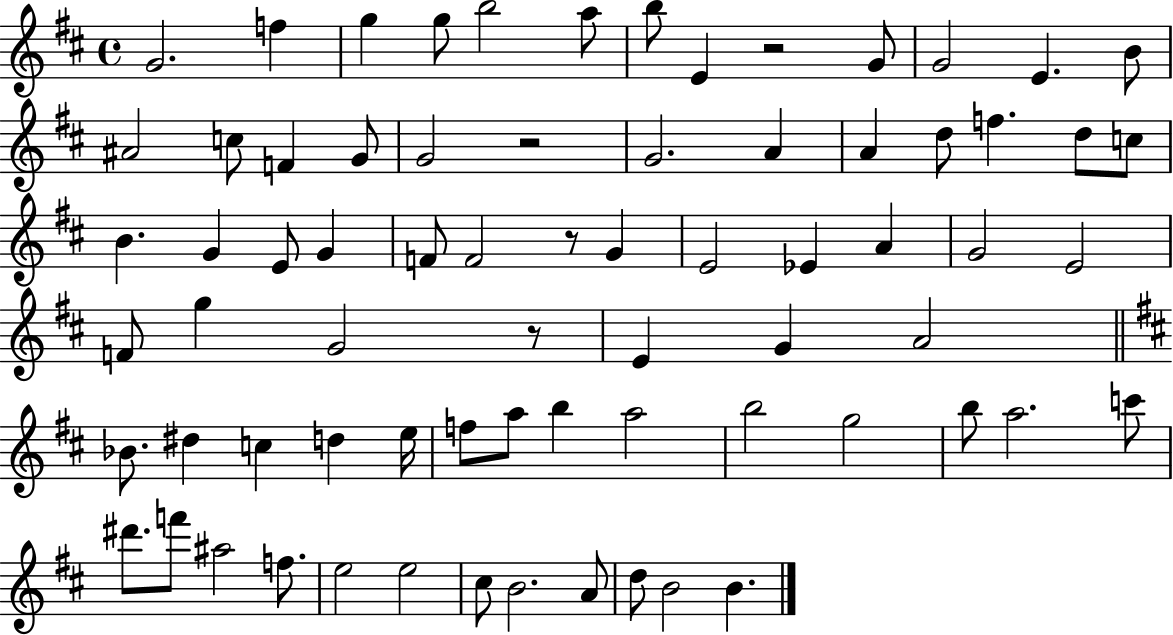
X:1
T:
M:C
L:1/8
K:D
G6 =f2 | g2 g b4 a | b E2 z4 G | G4 E3 B |
^A4 =c =F2 G | G4 z4 | G6 A2 | A2 d =f3 d =c |
B3 G2 E G2 | =F =F4 z G2 | E4 _E2 A2 | G4 E4 |
=F g2 G4 z | E2 G2 A4 ||
K:D
_B3/2 ^d2 =c2 =d2 e/2 | =f a b2 a4 | b4 g4 | b a6 =c' |
^d'3/2 =f' ^a4 =f3/2 | e4 e4 | c B6 A | d B4 B3 |]